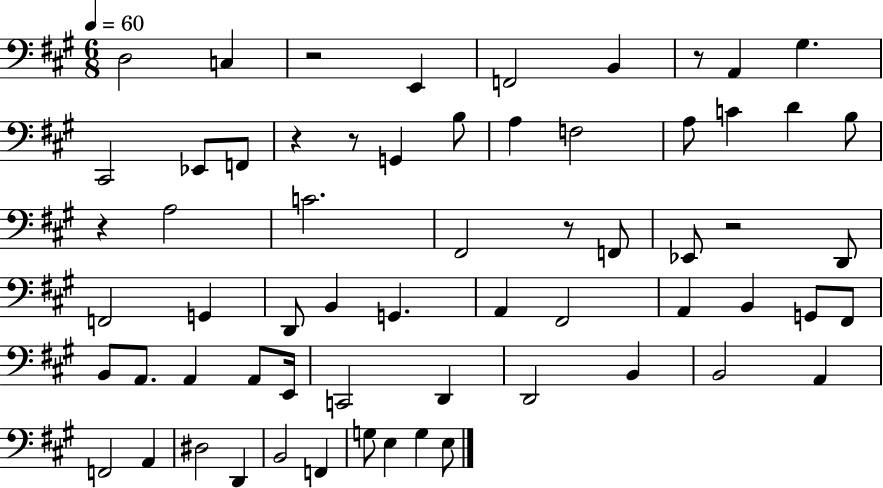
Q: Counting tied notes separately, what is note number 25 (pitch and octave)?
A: F2